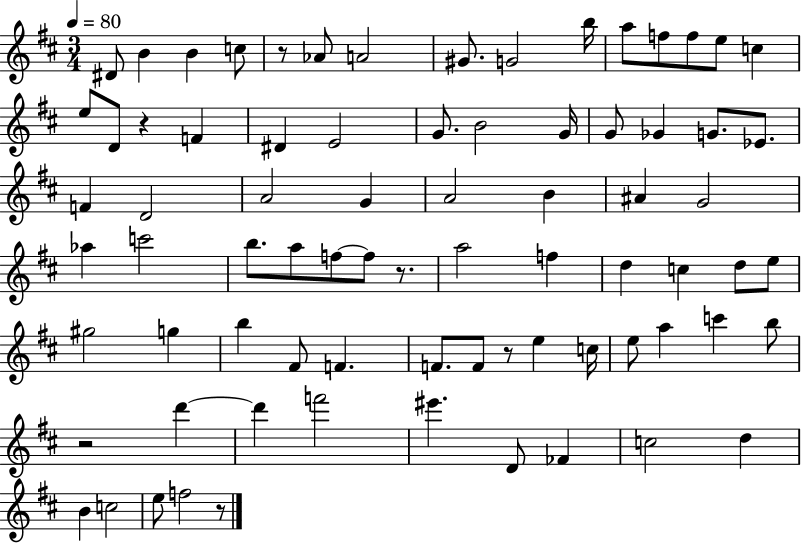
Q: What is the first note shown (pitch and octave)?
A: D#4